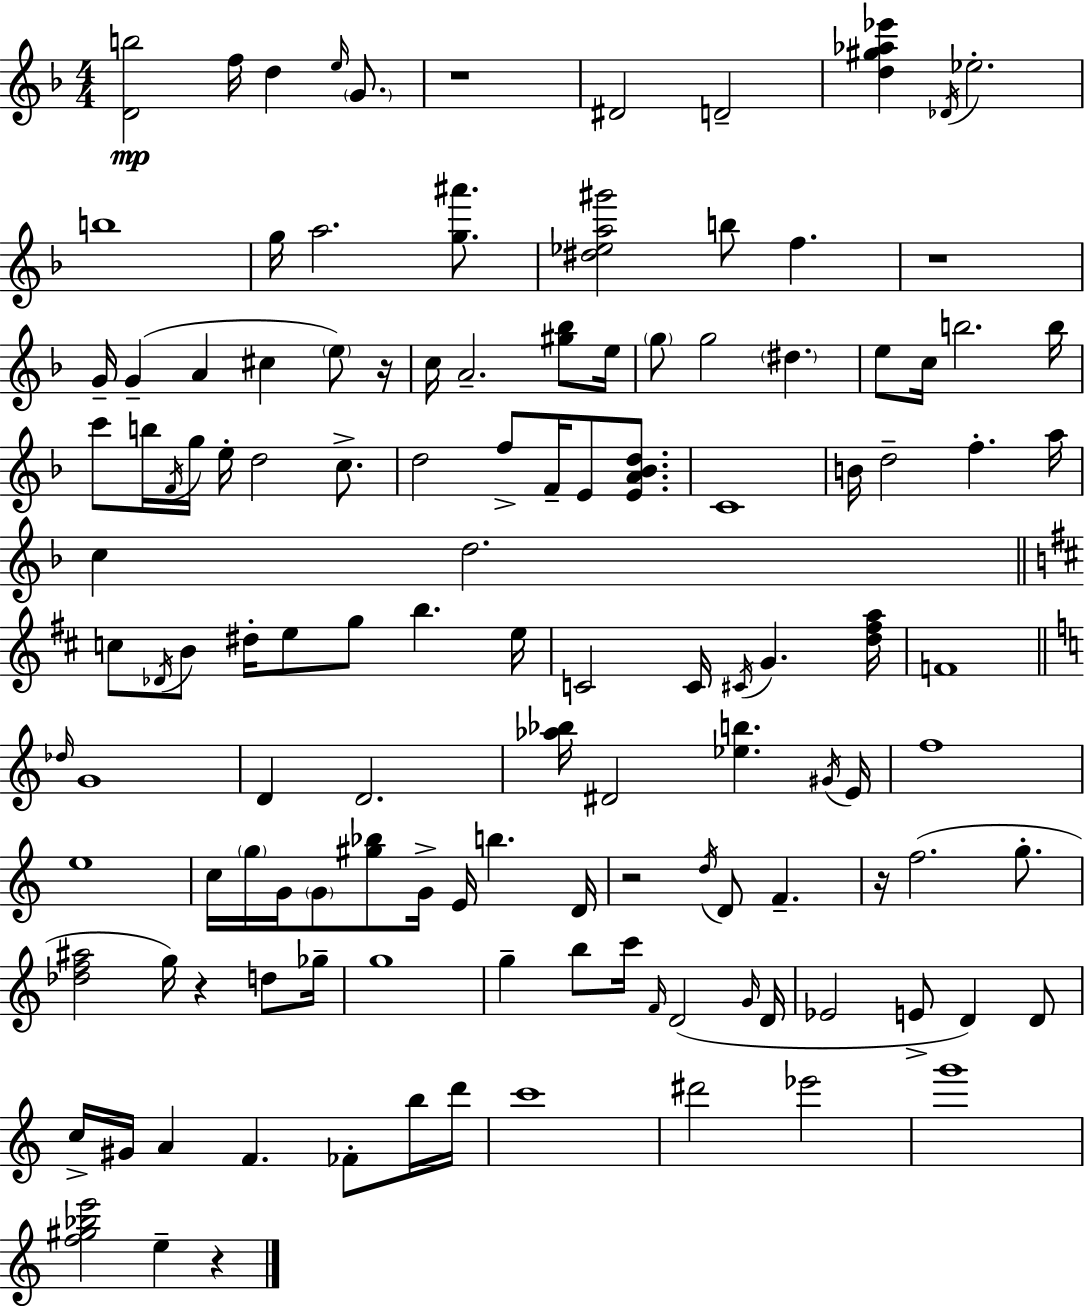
[D4,B5]/h F5/s D5/q {E5/s} G4/e. R/w D#4/h D4/h [D5,G#5,Ab5,Eb6]/q {Db4/s} Eb5/h. B5/w G5/s A5/h. [G5,A#6]/e. [D#5,Eb5,A5,G#6]/h B5/e F5/q. R/w G4/s G4/q A4/q C#5/q E5/e R/s C5/s A4/h. [G#5,Bb5]/e E5/s G5/e G5/h D#5/q. E5/e C5/s B5/h. B5/s C6/e B5/s {F4/s} G5/s E5/s D5/h C5/e. D5/h F5/e F4/s E4/e [E4,A4,Bb4,D5]/e. C4/w B4/s D5/h F5/q. A5/s C5/q D5/h. C5/e {Db4/s} B4/e D#5/s E5/e G5/e B5/q. E5/s C4/h C4/s {C#4/s} G4/q. [D5,F#5,A5]/s F4/w {Db5/s} G4/w D4/q D4/h. [Ab5,Bb5]/s D#4/h [Eb5,B5]/q. {G#4/s} E4/s F5/w E5/w C5/s G5/s G4/s G4/e [G#5,Bb5]/e G4/s E4/s B5/q. D4/s R/h {D5/s} D4/e F4/q. R/s F5/h. G5/e. [Db5,F5,A#5]/h G5/s R/q D5/e Gb5/s G5/w G5/q B5/e C6/s {F4/s} D4/h {G4/s} D4/s Eb4/h E4/e D4/q D4/e C5/s G#4/s A4/q F4/q. Fb4/e B5/s D6/s C6/w D#6/h Eb6/h G6/w [F5,G#5,Bb5,E6]/h E5/q R/q